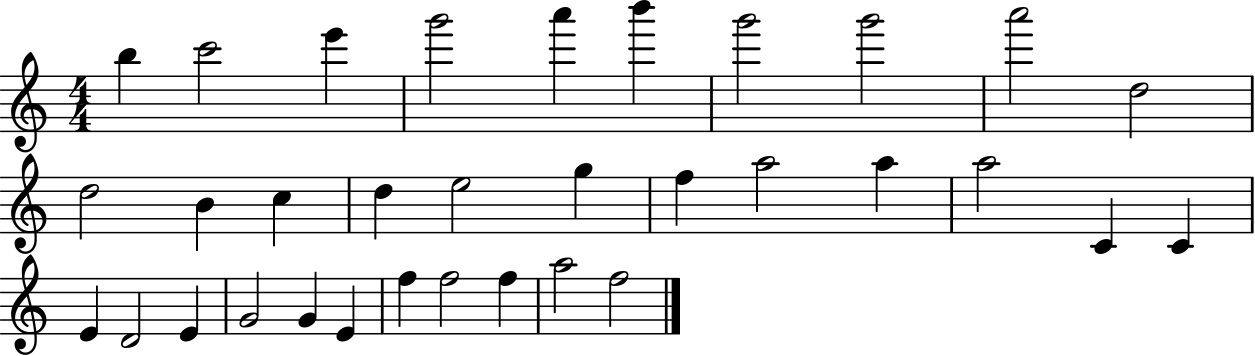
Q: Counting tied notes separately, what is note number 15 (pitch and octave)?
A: E5